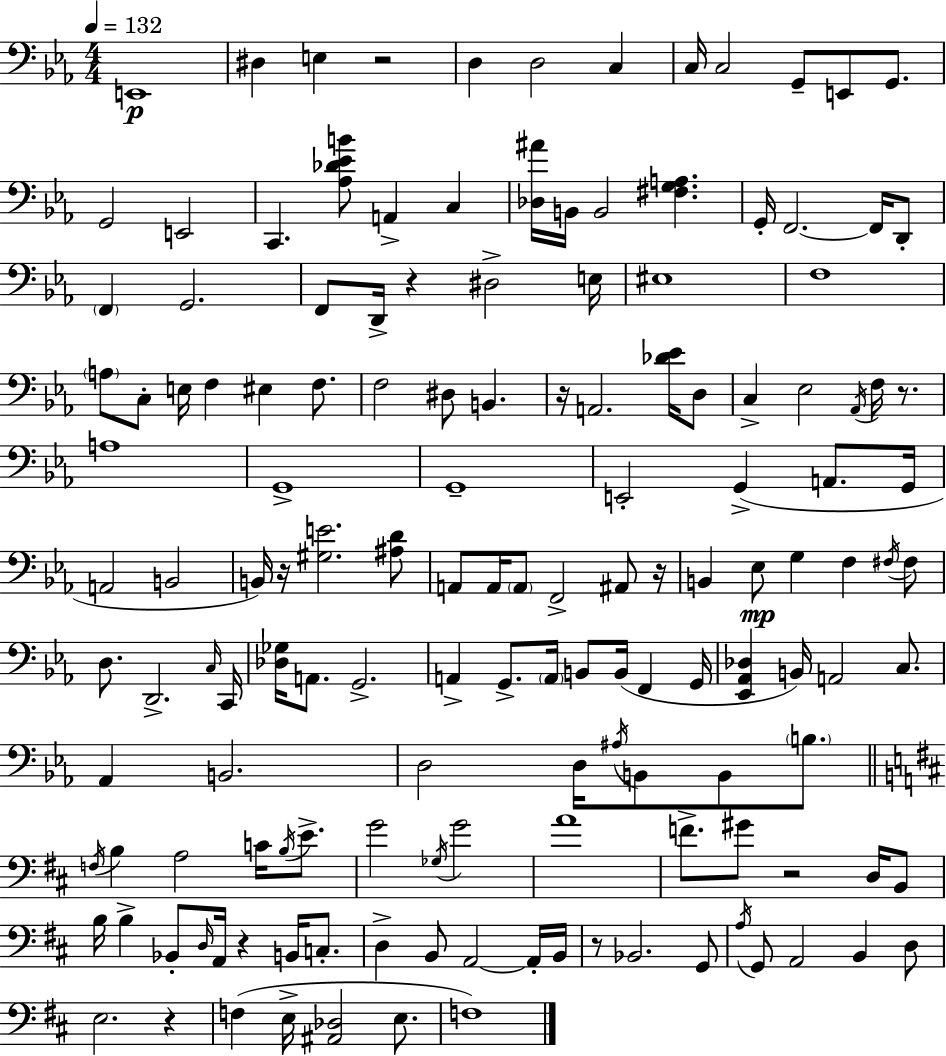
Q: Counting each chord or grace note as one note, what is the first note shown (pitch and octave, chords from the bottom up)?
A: E2